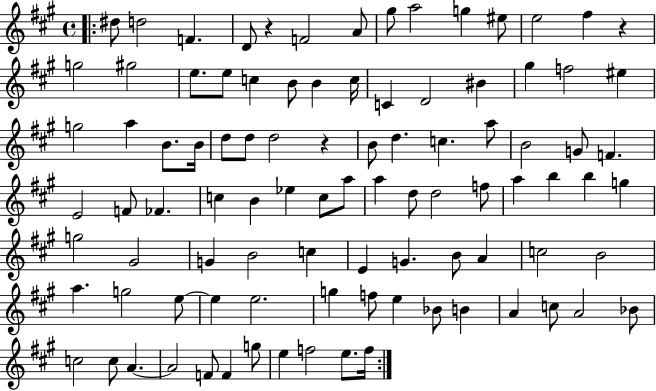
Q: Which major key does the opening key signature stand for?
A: A major